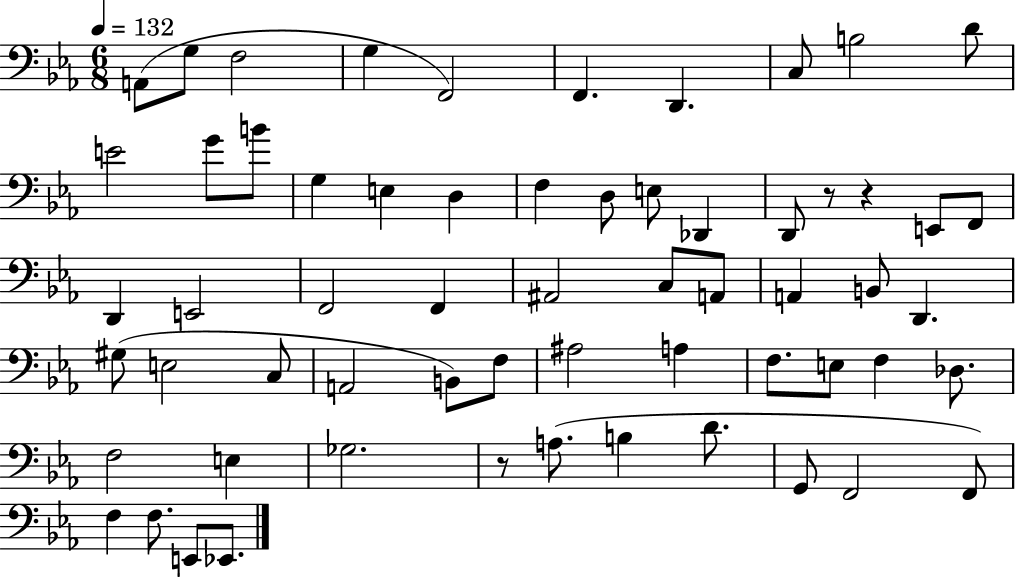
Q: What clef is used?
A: bass